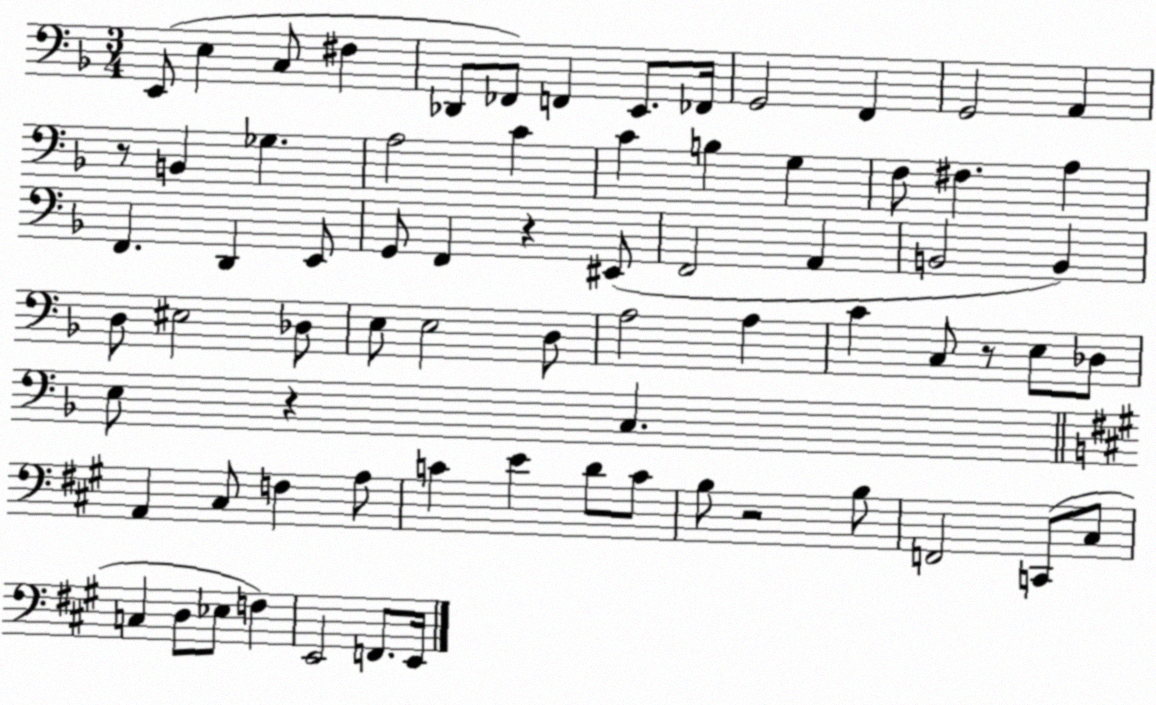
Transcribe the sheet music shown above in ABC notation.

X:1
T:
M:3/4
L:1/8
K:F clef=bass
(E,, E,2 C, ^F,2 | _D,, _F,,) =F,,2 E,,3/2 _F,,/2 | G,,4 F,,2 | G,,4 A,,2 |
z =B,,2 _G,3 | A,4 C2 | C2 =B,2 G,2 | F, ^F,3 A,2 |
F,,3 D,,2 E,, | G,, F,,2 z2 (^E,, | F,,4 A,,2 | =B,,4 =B,,2) |
D, ^E,4 _D, | E, E,4 D, | A,4 A,2 | C2 C, z E, _D, |
E, z2 C,3 ||
K:A clef=bass
A,,2 C, =F,2 A, | =C2 E2 D =C | B, z4 B, | =F,,4 (=C,, ^C, |
=C,2 D, _E, =F,2) | E,,4 =F,,3/2 E,,/2 |]